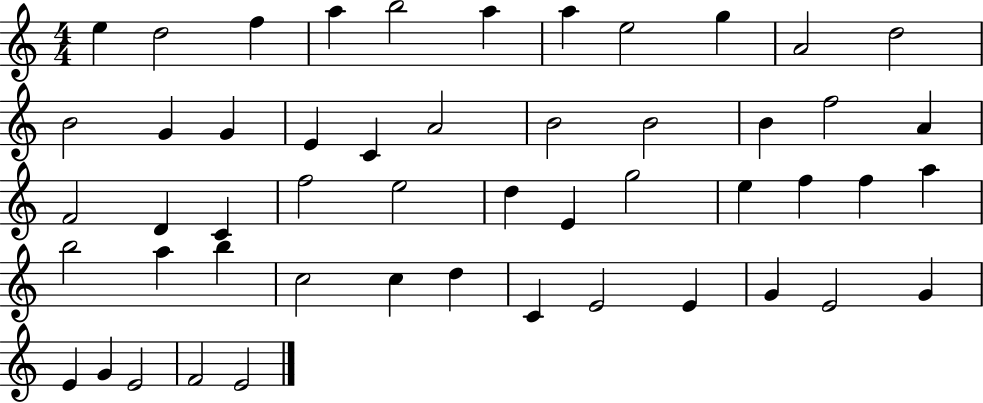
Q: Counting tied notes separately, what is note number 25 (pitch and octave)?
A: C4